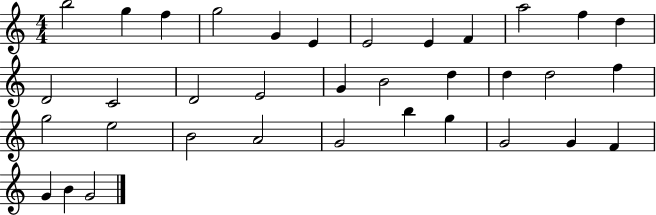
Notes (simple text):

B5/h G5/q F5/q G5/h G4/q E4/q E4/h E4/q F4/q A5/h F5/q D5/q D4/h C4/h D4/h E4/h G4/q B4/h D5/q D5/q D5/h F5/q G5/h E5/h B4/h A4/h G4/h B5/q G5/q G4/h G4/q F4/q G4/q B4/q G4/h